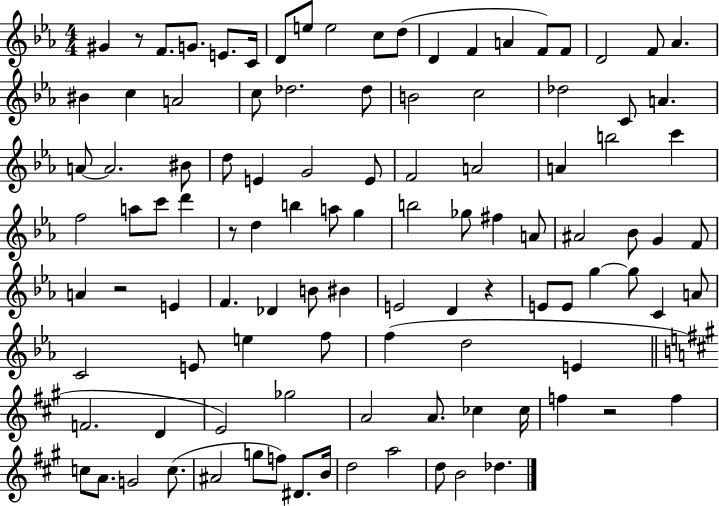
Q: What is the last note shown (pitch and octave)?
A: Db5